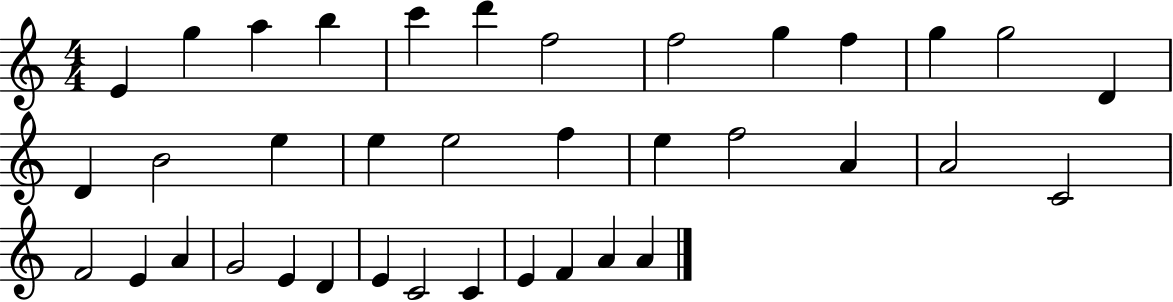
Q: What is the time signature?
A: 4/4